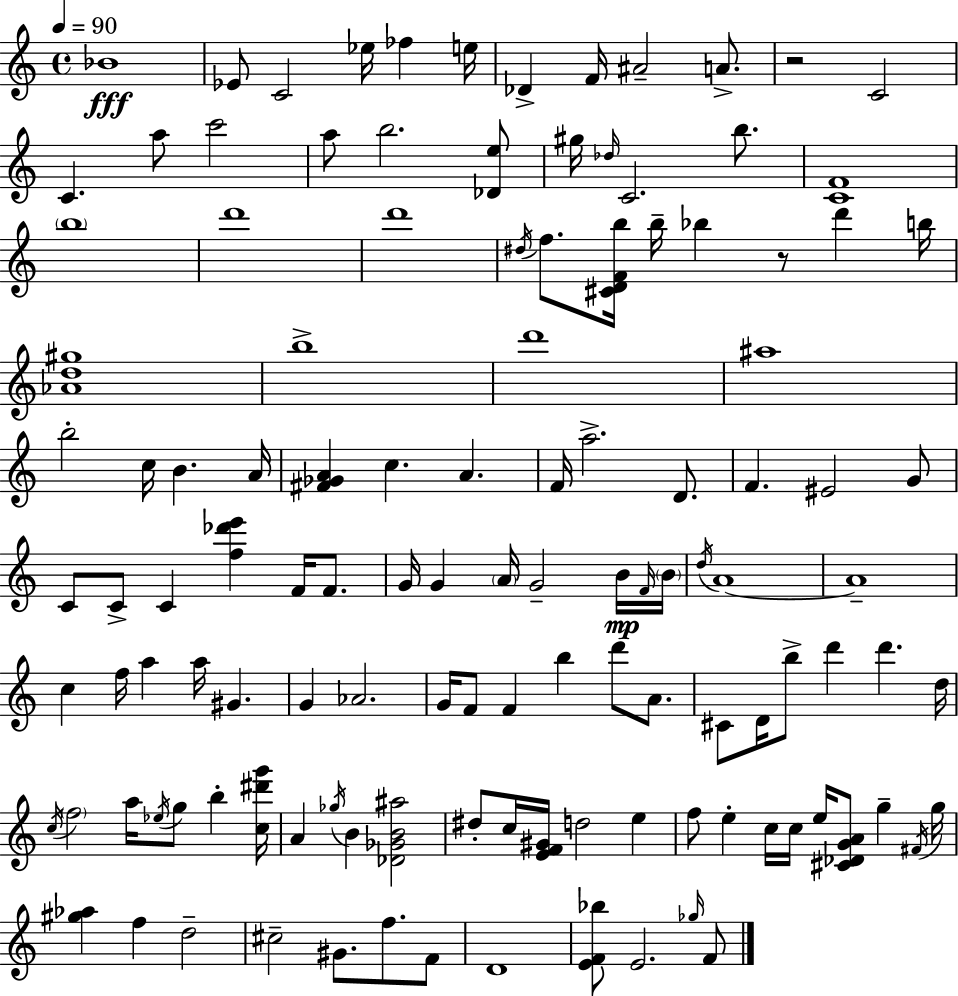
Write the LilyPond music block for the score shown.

{
  \clef treble
  \time 4/4
  \defaultTimeSignature
  \key c \major
  \tempo 4 = 90
  bes'1\fff | ees'8 c'2 ees''16 fes''4 e''16 | des'4-> f'16 ais'2-- a'8.-> | r2 c'2 | \break c'4. a''8 c'''2 | a''8 b''2. <des' e''>8 | gis''16 \grace { des''16 } c'2. b''8. | <c' f'>1 | \break \parenthesize b''1 | d'''1 | d'''1 | \acciaccatura { dis''16 } f''8. <cis' d' f' b''>16 b''16-- bes''4 r8 d'''4 b''16 | \break <aes' d'' gis''>1 | b''1-> | d'''1 | ais''1 | \break b''2-. c''16 b'4. a'16 | <fis' ges' a'>4 c''4. a'4. | f'16 a''2.-> d'8. | f'4. eis'2 g'8 | \break c'8 c'8-> c'4 <f'' des''' e'''>4 f'16 f'8. | g'16 g'4 \parenthesize a'16 g'2-- b'16\mp \grace { f'16 } \parenthesize b'16 | \acciaccatura { d''16 } a'1~ | a'1-- | \break c''4 f''16 a''4 a''16 gis'4. | g'4 aes'2. | g'16 f'8 f'4 b''4 d'''8 a'8. | cis'8 d'16 b''8-> d'''4 d'''4. d''16 | \break \acciaccatura { c''16 } \parenthesize f''2 a''16 \acciaccatura { ees''16 } g''8 b''4-. <c'' dis''' g'''>16 | a'4 \acciaccatura { ges''16 } b'4 <des' ges' b' ais''>2 | dis''8-. c''16 <e' f' gis'>16 d''2 e''4 | f''8 e''4-. c''16 c''16 e''16 <cis' des' g' a'>8 g''4-- \acciaccatura { fis'16 } g''16 | \break <gis'' aes''>4 f''4 d''2-- | cis''2-- gis'8. f''8. f'8 | d'1 | <e' f' bes''>8 e'2. \grace { ges''16 } f'8 | \break \bar "|."
}